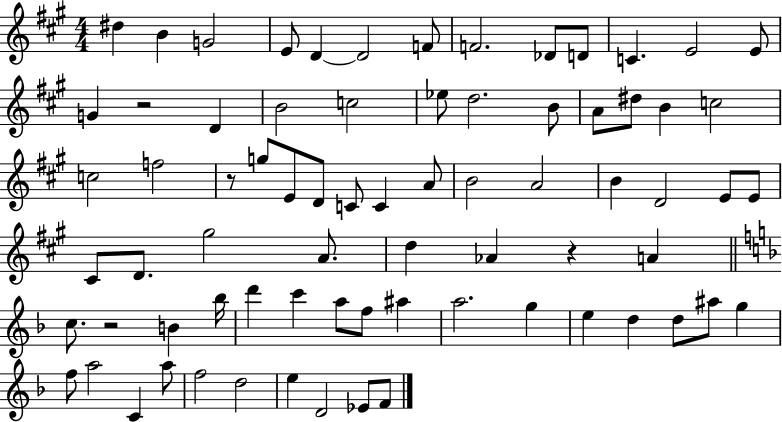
X:1
T:
M:4/4
L:1/8
K:A
^d2 B2 =G4 | E D2- D4 =F | =F6 _D =D | =C3 E4 E |
=G2 z4 D2 | B4 =c4 | _e d6 B | A ^d B2 =c4 |
=c4 =f4 | z =g E D =C =C2 A | B4 A4 | B2 D4 E E |
C D3/2 g4 A3/2 | d2 _A2 z2 =A2 ||
K:F
c3/2 z4 =B2 _b/2 | d'2 c'2 a f ^a2 | a6 g2 | e2 d2 d ^a g2 |
f a4 C2 a | f4 d4 | e2 D4 _E F |]